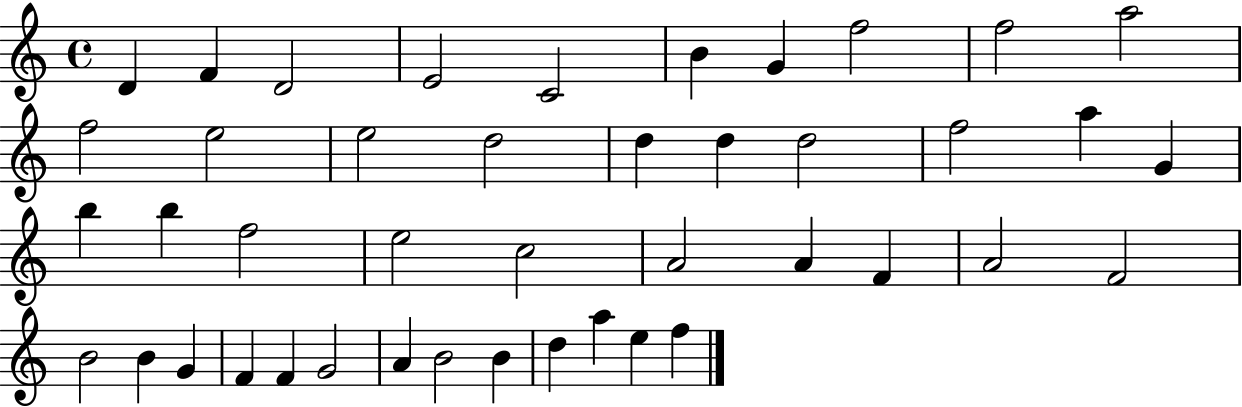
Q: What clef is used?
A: treble